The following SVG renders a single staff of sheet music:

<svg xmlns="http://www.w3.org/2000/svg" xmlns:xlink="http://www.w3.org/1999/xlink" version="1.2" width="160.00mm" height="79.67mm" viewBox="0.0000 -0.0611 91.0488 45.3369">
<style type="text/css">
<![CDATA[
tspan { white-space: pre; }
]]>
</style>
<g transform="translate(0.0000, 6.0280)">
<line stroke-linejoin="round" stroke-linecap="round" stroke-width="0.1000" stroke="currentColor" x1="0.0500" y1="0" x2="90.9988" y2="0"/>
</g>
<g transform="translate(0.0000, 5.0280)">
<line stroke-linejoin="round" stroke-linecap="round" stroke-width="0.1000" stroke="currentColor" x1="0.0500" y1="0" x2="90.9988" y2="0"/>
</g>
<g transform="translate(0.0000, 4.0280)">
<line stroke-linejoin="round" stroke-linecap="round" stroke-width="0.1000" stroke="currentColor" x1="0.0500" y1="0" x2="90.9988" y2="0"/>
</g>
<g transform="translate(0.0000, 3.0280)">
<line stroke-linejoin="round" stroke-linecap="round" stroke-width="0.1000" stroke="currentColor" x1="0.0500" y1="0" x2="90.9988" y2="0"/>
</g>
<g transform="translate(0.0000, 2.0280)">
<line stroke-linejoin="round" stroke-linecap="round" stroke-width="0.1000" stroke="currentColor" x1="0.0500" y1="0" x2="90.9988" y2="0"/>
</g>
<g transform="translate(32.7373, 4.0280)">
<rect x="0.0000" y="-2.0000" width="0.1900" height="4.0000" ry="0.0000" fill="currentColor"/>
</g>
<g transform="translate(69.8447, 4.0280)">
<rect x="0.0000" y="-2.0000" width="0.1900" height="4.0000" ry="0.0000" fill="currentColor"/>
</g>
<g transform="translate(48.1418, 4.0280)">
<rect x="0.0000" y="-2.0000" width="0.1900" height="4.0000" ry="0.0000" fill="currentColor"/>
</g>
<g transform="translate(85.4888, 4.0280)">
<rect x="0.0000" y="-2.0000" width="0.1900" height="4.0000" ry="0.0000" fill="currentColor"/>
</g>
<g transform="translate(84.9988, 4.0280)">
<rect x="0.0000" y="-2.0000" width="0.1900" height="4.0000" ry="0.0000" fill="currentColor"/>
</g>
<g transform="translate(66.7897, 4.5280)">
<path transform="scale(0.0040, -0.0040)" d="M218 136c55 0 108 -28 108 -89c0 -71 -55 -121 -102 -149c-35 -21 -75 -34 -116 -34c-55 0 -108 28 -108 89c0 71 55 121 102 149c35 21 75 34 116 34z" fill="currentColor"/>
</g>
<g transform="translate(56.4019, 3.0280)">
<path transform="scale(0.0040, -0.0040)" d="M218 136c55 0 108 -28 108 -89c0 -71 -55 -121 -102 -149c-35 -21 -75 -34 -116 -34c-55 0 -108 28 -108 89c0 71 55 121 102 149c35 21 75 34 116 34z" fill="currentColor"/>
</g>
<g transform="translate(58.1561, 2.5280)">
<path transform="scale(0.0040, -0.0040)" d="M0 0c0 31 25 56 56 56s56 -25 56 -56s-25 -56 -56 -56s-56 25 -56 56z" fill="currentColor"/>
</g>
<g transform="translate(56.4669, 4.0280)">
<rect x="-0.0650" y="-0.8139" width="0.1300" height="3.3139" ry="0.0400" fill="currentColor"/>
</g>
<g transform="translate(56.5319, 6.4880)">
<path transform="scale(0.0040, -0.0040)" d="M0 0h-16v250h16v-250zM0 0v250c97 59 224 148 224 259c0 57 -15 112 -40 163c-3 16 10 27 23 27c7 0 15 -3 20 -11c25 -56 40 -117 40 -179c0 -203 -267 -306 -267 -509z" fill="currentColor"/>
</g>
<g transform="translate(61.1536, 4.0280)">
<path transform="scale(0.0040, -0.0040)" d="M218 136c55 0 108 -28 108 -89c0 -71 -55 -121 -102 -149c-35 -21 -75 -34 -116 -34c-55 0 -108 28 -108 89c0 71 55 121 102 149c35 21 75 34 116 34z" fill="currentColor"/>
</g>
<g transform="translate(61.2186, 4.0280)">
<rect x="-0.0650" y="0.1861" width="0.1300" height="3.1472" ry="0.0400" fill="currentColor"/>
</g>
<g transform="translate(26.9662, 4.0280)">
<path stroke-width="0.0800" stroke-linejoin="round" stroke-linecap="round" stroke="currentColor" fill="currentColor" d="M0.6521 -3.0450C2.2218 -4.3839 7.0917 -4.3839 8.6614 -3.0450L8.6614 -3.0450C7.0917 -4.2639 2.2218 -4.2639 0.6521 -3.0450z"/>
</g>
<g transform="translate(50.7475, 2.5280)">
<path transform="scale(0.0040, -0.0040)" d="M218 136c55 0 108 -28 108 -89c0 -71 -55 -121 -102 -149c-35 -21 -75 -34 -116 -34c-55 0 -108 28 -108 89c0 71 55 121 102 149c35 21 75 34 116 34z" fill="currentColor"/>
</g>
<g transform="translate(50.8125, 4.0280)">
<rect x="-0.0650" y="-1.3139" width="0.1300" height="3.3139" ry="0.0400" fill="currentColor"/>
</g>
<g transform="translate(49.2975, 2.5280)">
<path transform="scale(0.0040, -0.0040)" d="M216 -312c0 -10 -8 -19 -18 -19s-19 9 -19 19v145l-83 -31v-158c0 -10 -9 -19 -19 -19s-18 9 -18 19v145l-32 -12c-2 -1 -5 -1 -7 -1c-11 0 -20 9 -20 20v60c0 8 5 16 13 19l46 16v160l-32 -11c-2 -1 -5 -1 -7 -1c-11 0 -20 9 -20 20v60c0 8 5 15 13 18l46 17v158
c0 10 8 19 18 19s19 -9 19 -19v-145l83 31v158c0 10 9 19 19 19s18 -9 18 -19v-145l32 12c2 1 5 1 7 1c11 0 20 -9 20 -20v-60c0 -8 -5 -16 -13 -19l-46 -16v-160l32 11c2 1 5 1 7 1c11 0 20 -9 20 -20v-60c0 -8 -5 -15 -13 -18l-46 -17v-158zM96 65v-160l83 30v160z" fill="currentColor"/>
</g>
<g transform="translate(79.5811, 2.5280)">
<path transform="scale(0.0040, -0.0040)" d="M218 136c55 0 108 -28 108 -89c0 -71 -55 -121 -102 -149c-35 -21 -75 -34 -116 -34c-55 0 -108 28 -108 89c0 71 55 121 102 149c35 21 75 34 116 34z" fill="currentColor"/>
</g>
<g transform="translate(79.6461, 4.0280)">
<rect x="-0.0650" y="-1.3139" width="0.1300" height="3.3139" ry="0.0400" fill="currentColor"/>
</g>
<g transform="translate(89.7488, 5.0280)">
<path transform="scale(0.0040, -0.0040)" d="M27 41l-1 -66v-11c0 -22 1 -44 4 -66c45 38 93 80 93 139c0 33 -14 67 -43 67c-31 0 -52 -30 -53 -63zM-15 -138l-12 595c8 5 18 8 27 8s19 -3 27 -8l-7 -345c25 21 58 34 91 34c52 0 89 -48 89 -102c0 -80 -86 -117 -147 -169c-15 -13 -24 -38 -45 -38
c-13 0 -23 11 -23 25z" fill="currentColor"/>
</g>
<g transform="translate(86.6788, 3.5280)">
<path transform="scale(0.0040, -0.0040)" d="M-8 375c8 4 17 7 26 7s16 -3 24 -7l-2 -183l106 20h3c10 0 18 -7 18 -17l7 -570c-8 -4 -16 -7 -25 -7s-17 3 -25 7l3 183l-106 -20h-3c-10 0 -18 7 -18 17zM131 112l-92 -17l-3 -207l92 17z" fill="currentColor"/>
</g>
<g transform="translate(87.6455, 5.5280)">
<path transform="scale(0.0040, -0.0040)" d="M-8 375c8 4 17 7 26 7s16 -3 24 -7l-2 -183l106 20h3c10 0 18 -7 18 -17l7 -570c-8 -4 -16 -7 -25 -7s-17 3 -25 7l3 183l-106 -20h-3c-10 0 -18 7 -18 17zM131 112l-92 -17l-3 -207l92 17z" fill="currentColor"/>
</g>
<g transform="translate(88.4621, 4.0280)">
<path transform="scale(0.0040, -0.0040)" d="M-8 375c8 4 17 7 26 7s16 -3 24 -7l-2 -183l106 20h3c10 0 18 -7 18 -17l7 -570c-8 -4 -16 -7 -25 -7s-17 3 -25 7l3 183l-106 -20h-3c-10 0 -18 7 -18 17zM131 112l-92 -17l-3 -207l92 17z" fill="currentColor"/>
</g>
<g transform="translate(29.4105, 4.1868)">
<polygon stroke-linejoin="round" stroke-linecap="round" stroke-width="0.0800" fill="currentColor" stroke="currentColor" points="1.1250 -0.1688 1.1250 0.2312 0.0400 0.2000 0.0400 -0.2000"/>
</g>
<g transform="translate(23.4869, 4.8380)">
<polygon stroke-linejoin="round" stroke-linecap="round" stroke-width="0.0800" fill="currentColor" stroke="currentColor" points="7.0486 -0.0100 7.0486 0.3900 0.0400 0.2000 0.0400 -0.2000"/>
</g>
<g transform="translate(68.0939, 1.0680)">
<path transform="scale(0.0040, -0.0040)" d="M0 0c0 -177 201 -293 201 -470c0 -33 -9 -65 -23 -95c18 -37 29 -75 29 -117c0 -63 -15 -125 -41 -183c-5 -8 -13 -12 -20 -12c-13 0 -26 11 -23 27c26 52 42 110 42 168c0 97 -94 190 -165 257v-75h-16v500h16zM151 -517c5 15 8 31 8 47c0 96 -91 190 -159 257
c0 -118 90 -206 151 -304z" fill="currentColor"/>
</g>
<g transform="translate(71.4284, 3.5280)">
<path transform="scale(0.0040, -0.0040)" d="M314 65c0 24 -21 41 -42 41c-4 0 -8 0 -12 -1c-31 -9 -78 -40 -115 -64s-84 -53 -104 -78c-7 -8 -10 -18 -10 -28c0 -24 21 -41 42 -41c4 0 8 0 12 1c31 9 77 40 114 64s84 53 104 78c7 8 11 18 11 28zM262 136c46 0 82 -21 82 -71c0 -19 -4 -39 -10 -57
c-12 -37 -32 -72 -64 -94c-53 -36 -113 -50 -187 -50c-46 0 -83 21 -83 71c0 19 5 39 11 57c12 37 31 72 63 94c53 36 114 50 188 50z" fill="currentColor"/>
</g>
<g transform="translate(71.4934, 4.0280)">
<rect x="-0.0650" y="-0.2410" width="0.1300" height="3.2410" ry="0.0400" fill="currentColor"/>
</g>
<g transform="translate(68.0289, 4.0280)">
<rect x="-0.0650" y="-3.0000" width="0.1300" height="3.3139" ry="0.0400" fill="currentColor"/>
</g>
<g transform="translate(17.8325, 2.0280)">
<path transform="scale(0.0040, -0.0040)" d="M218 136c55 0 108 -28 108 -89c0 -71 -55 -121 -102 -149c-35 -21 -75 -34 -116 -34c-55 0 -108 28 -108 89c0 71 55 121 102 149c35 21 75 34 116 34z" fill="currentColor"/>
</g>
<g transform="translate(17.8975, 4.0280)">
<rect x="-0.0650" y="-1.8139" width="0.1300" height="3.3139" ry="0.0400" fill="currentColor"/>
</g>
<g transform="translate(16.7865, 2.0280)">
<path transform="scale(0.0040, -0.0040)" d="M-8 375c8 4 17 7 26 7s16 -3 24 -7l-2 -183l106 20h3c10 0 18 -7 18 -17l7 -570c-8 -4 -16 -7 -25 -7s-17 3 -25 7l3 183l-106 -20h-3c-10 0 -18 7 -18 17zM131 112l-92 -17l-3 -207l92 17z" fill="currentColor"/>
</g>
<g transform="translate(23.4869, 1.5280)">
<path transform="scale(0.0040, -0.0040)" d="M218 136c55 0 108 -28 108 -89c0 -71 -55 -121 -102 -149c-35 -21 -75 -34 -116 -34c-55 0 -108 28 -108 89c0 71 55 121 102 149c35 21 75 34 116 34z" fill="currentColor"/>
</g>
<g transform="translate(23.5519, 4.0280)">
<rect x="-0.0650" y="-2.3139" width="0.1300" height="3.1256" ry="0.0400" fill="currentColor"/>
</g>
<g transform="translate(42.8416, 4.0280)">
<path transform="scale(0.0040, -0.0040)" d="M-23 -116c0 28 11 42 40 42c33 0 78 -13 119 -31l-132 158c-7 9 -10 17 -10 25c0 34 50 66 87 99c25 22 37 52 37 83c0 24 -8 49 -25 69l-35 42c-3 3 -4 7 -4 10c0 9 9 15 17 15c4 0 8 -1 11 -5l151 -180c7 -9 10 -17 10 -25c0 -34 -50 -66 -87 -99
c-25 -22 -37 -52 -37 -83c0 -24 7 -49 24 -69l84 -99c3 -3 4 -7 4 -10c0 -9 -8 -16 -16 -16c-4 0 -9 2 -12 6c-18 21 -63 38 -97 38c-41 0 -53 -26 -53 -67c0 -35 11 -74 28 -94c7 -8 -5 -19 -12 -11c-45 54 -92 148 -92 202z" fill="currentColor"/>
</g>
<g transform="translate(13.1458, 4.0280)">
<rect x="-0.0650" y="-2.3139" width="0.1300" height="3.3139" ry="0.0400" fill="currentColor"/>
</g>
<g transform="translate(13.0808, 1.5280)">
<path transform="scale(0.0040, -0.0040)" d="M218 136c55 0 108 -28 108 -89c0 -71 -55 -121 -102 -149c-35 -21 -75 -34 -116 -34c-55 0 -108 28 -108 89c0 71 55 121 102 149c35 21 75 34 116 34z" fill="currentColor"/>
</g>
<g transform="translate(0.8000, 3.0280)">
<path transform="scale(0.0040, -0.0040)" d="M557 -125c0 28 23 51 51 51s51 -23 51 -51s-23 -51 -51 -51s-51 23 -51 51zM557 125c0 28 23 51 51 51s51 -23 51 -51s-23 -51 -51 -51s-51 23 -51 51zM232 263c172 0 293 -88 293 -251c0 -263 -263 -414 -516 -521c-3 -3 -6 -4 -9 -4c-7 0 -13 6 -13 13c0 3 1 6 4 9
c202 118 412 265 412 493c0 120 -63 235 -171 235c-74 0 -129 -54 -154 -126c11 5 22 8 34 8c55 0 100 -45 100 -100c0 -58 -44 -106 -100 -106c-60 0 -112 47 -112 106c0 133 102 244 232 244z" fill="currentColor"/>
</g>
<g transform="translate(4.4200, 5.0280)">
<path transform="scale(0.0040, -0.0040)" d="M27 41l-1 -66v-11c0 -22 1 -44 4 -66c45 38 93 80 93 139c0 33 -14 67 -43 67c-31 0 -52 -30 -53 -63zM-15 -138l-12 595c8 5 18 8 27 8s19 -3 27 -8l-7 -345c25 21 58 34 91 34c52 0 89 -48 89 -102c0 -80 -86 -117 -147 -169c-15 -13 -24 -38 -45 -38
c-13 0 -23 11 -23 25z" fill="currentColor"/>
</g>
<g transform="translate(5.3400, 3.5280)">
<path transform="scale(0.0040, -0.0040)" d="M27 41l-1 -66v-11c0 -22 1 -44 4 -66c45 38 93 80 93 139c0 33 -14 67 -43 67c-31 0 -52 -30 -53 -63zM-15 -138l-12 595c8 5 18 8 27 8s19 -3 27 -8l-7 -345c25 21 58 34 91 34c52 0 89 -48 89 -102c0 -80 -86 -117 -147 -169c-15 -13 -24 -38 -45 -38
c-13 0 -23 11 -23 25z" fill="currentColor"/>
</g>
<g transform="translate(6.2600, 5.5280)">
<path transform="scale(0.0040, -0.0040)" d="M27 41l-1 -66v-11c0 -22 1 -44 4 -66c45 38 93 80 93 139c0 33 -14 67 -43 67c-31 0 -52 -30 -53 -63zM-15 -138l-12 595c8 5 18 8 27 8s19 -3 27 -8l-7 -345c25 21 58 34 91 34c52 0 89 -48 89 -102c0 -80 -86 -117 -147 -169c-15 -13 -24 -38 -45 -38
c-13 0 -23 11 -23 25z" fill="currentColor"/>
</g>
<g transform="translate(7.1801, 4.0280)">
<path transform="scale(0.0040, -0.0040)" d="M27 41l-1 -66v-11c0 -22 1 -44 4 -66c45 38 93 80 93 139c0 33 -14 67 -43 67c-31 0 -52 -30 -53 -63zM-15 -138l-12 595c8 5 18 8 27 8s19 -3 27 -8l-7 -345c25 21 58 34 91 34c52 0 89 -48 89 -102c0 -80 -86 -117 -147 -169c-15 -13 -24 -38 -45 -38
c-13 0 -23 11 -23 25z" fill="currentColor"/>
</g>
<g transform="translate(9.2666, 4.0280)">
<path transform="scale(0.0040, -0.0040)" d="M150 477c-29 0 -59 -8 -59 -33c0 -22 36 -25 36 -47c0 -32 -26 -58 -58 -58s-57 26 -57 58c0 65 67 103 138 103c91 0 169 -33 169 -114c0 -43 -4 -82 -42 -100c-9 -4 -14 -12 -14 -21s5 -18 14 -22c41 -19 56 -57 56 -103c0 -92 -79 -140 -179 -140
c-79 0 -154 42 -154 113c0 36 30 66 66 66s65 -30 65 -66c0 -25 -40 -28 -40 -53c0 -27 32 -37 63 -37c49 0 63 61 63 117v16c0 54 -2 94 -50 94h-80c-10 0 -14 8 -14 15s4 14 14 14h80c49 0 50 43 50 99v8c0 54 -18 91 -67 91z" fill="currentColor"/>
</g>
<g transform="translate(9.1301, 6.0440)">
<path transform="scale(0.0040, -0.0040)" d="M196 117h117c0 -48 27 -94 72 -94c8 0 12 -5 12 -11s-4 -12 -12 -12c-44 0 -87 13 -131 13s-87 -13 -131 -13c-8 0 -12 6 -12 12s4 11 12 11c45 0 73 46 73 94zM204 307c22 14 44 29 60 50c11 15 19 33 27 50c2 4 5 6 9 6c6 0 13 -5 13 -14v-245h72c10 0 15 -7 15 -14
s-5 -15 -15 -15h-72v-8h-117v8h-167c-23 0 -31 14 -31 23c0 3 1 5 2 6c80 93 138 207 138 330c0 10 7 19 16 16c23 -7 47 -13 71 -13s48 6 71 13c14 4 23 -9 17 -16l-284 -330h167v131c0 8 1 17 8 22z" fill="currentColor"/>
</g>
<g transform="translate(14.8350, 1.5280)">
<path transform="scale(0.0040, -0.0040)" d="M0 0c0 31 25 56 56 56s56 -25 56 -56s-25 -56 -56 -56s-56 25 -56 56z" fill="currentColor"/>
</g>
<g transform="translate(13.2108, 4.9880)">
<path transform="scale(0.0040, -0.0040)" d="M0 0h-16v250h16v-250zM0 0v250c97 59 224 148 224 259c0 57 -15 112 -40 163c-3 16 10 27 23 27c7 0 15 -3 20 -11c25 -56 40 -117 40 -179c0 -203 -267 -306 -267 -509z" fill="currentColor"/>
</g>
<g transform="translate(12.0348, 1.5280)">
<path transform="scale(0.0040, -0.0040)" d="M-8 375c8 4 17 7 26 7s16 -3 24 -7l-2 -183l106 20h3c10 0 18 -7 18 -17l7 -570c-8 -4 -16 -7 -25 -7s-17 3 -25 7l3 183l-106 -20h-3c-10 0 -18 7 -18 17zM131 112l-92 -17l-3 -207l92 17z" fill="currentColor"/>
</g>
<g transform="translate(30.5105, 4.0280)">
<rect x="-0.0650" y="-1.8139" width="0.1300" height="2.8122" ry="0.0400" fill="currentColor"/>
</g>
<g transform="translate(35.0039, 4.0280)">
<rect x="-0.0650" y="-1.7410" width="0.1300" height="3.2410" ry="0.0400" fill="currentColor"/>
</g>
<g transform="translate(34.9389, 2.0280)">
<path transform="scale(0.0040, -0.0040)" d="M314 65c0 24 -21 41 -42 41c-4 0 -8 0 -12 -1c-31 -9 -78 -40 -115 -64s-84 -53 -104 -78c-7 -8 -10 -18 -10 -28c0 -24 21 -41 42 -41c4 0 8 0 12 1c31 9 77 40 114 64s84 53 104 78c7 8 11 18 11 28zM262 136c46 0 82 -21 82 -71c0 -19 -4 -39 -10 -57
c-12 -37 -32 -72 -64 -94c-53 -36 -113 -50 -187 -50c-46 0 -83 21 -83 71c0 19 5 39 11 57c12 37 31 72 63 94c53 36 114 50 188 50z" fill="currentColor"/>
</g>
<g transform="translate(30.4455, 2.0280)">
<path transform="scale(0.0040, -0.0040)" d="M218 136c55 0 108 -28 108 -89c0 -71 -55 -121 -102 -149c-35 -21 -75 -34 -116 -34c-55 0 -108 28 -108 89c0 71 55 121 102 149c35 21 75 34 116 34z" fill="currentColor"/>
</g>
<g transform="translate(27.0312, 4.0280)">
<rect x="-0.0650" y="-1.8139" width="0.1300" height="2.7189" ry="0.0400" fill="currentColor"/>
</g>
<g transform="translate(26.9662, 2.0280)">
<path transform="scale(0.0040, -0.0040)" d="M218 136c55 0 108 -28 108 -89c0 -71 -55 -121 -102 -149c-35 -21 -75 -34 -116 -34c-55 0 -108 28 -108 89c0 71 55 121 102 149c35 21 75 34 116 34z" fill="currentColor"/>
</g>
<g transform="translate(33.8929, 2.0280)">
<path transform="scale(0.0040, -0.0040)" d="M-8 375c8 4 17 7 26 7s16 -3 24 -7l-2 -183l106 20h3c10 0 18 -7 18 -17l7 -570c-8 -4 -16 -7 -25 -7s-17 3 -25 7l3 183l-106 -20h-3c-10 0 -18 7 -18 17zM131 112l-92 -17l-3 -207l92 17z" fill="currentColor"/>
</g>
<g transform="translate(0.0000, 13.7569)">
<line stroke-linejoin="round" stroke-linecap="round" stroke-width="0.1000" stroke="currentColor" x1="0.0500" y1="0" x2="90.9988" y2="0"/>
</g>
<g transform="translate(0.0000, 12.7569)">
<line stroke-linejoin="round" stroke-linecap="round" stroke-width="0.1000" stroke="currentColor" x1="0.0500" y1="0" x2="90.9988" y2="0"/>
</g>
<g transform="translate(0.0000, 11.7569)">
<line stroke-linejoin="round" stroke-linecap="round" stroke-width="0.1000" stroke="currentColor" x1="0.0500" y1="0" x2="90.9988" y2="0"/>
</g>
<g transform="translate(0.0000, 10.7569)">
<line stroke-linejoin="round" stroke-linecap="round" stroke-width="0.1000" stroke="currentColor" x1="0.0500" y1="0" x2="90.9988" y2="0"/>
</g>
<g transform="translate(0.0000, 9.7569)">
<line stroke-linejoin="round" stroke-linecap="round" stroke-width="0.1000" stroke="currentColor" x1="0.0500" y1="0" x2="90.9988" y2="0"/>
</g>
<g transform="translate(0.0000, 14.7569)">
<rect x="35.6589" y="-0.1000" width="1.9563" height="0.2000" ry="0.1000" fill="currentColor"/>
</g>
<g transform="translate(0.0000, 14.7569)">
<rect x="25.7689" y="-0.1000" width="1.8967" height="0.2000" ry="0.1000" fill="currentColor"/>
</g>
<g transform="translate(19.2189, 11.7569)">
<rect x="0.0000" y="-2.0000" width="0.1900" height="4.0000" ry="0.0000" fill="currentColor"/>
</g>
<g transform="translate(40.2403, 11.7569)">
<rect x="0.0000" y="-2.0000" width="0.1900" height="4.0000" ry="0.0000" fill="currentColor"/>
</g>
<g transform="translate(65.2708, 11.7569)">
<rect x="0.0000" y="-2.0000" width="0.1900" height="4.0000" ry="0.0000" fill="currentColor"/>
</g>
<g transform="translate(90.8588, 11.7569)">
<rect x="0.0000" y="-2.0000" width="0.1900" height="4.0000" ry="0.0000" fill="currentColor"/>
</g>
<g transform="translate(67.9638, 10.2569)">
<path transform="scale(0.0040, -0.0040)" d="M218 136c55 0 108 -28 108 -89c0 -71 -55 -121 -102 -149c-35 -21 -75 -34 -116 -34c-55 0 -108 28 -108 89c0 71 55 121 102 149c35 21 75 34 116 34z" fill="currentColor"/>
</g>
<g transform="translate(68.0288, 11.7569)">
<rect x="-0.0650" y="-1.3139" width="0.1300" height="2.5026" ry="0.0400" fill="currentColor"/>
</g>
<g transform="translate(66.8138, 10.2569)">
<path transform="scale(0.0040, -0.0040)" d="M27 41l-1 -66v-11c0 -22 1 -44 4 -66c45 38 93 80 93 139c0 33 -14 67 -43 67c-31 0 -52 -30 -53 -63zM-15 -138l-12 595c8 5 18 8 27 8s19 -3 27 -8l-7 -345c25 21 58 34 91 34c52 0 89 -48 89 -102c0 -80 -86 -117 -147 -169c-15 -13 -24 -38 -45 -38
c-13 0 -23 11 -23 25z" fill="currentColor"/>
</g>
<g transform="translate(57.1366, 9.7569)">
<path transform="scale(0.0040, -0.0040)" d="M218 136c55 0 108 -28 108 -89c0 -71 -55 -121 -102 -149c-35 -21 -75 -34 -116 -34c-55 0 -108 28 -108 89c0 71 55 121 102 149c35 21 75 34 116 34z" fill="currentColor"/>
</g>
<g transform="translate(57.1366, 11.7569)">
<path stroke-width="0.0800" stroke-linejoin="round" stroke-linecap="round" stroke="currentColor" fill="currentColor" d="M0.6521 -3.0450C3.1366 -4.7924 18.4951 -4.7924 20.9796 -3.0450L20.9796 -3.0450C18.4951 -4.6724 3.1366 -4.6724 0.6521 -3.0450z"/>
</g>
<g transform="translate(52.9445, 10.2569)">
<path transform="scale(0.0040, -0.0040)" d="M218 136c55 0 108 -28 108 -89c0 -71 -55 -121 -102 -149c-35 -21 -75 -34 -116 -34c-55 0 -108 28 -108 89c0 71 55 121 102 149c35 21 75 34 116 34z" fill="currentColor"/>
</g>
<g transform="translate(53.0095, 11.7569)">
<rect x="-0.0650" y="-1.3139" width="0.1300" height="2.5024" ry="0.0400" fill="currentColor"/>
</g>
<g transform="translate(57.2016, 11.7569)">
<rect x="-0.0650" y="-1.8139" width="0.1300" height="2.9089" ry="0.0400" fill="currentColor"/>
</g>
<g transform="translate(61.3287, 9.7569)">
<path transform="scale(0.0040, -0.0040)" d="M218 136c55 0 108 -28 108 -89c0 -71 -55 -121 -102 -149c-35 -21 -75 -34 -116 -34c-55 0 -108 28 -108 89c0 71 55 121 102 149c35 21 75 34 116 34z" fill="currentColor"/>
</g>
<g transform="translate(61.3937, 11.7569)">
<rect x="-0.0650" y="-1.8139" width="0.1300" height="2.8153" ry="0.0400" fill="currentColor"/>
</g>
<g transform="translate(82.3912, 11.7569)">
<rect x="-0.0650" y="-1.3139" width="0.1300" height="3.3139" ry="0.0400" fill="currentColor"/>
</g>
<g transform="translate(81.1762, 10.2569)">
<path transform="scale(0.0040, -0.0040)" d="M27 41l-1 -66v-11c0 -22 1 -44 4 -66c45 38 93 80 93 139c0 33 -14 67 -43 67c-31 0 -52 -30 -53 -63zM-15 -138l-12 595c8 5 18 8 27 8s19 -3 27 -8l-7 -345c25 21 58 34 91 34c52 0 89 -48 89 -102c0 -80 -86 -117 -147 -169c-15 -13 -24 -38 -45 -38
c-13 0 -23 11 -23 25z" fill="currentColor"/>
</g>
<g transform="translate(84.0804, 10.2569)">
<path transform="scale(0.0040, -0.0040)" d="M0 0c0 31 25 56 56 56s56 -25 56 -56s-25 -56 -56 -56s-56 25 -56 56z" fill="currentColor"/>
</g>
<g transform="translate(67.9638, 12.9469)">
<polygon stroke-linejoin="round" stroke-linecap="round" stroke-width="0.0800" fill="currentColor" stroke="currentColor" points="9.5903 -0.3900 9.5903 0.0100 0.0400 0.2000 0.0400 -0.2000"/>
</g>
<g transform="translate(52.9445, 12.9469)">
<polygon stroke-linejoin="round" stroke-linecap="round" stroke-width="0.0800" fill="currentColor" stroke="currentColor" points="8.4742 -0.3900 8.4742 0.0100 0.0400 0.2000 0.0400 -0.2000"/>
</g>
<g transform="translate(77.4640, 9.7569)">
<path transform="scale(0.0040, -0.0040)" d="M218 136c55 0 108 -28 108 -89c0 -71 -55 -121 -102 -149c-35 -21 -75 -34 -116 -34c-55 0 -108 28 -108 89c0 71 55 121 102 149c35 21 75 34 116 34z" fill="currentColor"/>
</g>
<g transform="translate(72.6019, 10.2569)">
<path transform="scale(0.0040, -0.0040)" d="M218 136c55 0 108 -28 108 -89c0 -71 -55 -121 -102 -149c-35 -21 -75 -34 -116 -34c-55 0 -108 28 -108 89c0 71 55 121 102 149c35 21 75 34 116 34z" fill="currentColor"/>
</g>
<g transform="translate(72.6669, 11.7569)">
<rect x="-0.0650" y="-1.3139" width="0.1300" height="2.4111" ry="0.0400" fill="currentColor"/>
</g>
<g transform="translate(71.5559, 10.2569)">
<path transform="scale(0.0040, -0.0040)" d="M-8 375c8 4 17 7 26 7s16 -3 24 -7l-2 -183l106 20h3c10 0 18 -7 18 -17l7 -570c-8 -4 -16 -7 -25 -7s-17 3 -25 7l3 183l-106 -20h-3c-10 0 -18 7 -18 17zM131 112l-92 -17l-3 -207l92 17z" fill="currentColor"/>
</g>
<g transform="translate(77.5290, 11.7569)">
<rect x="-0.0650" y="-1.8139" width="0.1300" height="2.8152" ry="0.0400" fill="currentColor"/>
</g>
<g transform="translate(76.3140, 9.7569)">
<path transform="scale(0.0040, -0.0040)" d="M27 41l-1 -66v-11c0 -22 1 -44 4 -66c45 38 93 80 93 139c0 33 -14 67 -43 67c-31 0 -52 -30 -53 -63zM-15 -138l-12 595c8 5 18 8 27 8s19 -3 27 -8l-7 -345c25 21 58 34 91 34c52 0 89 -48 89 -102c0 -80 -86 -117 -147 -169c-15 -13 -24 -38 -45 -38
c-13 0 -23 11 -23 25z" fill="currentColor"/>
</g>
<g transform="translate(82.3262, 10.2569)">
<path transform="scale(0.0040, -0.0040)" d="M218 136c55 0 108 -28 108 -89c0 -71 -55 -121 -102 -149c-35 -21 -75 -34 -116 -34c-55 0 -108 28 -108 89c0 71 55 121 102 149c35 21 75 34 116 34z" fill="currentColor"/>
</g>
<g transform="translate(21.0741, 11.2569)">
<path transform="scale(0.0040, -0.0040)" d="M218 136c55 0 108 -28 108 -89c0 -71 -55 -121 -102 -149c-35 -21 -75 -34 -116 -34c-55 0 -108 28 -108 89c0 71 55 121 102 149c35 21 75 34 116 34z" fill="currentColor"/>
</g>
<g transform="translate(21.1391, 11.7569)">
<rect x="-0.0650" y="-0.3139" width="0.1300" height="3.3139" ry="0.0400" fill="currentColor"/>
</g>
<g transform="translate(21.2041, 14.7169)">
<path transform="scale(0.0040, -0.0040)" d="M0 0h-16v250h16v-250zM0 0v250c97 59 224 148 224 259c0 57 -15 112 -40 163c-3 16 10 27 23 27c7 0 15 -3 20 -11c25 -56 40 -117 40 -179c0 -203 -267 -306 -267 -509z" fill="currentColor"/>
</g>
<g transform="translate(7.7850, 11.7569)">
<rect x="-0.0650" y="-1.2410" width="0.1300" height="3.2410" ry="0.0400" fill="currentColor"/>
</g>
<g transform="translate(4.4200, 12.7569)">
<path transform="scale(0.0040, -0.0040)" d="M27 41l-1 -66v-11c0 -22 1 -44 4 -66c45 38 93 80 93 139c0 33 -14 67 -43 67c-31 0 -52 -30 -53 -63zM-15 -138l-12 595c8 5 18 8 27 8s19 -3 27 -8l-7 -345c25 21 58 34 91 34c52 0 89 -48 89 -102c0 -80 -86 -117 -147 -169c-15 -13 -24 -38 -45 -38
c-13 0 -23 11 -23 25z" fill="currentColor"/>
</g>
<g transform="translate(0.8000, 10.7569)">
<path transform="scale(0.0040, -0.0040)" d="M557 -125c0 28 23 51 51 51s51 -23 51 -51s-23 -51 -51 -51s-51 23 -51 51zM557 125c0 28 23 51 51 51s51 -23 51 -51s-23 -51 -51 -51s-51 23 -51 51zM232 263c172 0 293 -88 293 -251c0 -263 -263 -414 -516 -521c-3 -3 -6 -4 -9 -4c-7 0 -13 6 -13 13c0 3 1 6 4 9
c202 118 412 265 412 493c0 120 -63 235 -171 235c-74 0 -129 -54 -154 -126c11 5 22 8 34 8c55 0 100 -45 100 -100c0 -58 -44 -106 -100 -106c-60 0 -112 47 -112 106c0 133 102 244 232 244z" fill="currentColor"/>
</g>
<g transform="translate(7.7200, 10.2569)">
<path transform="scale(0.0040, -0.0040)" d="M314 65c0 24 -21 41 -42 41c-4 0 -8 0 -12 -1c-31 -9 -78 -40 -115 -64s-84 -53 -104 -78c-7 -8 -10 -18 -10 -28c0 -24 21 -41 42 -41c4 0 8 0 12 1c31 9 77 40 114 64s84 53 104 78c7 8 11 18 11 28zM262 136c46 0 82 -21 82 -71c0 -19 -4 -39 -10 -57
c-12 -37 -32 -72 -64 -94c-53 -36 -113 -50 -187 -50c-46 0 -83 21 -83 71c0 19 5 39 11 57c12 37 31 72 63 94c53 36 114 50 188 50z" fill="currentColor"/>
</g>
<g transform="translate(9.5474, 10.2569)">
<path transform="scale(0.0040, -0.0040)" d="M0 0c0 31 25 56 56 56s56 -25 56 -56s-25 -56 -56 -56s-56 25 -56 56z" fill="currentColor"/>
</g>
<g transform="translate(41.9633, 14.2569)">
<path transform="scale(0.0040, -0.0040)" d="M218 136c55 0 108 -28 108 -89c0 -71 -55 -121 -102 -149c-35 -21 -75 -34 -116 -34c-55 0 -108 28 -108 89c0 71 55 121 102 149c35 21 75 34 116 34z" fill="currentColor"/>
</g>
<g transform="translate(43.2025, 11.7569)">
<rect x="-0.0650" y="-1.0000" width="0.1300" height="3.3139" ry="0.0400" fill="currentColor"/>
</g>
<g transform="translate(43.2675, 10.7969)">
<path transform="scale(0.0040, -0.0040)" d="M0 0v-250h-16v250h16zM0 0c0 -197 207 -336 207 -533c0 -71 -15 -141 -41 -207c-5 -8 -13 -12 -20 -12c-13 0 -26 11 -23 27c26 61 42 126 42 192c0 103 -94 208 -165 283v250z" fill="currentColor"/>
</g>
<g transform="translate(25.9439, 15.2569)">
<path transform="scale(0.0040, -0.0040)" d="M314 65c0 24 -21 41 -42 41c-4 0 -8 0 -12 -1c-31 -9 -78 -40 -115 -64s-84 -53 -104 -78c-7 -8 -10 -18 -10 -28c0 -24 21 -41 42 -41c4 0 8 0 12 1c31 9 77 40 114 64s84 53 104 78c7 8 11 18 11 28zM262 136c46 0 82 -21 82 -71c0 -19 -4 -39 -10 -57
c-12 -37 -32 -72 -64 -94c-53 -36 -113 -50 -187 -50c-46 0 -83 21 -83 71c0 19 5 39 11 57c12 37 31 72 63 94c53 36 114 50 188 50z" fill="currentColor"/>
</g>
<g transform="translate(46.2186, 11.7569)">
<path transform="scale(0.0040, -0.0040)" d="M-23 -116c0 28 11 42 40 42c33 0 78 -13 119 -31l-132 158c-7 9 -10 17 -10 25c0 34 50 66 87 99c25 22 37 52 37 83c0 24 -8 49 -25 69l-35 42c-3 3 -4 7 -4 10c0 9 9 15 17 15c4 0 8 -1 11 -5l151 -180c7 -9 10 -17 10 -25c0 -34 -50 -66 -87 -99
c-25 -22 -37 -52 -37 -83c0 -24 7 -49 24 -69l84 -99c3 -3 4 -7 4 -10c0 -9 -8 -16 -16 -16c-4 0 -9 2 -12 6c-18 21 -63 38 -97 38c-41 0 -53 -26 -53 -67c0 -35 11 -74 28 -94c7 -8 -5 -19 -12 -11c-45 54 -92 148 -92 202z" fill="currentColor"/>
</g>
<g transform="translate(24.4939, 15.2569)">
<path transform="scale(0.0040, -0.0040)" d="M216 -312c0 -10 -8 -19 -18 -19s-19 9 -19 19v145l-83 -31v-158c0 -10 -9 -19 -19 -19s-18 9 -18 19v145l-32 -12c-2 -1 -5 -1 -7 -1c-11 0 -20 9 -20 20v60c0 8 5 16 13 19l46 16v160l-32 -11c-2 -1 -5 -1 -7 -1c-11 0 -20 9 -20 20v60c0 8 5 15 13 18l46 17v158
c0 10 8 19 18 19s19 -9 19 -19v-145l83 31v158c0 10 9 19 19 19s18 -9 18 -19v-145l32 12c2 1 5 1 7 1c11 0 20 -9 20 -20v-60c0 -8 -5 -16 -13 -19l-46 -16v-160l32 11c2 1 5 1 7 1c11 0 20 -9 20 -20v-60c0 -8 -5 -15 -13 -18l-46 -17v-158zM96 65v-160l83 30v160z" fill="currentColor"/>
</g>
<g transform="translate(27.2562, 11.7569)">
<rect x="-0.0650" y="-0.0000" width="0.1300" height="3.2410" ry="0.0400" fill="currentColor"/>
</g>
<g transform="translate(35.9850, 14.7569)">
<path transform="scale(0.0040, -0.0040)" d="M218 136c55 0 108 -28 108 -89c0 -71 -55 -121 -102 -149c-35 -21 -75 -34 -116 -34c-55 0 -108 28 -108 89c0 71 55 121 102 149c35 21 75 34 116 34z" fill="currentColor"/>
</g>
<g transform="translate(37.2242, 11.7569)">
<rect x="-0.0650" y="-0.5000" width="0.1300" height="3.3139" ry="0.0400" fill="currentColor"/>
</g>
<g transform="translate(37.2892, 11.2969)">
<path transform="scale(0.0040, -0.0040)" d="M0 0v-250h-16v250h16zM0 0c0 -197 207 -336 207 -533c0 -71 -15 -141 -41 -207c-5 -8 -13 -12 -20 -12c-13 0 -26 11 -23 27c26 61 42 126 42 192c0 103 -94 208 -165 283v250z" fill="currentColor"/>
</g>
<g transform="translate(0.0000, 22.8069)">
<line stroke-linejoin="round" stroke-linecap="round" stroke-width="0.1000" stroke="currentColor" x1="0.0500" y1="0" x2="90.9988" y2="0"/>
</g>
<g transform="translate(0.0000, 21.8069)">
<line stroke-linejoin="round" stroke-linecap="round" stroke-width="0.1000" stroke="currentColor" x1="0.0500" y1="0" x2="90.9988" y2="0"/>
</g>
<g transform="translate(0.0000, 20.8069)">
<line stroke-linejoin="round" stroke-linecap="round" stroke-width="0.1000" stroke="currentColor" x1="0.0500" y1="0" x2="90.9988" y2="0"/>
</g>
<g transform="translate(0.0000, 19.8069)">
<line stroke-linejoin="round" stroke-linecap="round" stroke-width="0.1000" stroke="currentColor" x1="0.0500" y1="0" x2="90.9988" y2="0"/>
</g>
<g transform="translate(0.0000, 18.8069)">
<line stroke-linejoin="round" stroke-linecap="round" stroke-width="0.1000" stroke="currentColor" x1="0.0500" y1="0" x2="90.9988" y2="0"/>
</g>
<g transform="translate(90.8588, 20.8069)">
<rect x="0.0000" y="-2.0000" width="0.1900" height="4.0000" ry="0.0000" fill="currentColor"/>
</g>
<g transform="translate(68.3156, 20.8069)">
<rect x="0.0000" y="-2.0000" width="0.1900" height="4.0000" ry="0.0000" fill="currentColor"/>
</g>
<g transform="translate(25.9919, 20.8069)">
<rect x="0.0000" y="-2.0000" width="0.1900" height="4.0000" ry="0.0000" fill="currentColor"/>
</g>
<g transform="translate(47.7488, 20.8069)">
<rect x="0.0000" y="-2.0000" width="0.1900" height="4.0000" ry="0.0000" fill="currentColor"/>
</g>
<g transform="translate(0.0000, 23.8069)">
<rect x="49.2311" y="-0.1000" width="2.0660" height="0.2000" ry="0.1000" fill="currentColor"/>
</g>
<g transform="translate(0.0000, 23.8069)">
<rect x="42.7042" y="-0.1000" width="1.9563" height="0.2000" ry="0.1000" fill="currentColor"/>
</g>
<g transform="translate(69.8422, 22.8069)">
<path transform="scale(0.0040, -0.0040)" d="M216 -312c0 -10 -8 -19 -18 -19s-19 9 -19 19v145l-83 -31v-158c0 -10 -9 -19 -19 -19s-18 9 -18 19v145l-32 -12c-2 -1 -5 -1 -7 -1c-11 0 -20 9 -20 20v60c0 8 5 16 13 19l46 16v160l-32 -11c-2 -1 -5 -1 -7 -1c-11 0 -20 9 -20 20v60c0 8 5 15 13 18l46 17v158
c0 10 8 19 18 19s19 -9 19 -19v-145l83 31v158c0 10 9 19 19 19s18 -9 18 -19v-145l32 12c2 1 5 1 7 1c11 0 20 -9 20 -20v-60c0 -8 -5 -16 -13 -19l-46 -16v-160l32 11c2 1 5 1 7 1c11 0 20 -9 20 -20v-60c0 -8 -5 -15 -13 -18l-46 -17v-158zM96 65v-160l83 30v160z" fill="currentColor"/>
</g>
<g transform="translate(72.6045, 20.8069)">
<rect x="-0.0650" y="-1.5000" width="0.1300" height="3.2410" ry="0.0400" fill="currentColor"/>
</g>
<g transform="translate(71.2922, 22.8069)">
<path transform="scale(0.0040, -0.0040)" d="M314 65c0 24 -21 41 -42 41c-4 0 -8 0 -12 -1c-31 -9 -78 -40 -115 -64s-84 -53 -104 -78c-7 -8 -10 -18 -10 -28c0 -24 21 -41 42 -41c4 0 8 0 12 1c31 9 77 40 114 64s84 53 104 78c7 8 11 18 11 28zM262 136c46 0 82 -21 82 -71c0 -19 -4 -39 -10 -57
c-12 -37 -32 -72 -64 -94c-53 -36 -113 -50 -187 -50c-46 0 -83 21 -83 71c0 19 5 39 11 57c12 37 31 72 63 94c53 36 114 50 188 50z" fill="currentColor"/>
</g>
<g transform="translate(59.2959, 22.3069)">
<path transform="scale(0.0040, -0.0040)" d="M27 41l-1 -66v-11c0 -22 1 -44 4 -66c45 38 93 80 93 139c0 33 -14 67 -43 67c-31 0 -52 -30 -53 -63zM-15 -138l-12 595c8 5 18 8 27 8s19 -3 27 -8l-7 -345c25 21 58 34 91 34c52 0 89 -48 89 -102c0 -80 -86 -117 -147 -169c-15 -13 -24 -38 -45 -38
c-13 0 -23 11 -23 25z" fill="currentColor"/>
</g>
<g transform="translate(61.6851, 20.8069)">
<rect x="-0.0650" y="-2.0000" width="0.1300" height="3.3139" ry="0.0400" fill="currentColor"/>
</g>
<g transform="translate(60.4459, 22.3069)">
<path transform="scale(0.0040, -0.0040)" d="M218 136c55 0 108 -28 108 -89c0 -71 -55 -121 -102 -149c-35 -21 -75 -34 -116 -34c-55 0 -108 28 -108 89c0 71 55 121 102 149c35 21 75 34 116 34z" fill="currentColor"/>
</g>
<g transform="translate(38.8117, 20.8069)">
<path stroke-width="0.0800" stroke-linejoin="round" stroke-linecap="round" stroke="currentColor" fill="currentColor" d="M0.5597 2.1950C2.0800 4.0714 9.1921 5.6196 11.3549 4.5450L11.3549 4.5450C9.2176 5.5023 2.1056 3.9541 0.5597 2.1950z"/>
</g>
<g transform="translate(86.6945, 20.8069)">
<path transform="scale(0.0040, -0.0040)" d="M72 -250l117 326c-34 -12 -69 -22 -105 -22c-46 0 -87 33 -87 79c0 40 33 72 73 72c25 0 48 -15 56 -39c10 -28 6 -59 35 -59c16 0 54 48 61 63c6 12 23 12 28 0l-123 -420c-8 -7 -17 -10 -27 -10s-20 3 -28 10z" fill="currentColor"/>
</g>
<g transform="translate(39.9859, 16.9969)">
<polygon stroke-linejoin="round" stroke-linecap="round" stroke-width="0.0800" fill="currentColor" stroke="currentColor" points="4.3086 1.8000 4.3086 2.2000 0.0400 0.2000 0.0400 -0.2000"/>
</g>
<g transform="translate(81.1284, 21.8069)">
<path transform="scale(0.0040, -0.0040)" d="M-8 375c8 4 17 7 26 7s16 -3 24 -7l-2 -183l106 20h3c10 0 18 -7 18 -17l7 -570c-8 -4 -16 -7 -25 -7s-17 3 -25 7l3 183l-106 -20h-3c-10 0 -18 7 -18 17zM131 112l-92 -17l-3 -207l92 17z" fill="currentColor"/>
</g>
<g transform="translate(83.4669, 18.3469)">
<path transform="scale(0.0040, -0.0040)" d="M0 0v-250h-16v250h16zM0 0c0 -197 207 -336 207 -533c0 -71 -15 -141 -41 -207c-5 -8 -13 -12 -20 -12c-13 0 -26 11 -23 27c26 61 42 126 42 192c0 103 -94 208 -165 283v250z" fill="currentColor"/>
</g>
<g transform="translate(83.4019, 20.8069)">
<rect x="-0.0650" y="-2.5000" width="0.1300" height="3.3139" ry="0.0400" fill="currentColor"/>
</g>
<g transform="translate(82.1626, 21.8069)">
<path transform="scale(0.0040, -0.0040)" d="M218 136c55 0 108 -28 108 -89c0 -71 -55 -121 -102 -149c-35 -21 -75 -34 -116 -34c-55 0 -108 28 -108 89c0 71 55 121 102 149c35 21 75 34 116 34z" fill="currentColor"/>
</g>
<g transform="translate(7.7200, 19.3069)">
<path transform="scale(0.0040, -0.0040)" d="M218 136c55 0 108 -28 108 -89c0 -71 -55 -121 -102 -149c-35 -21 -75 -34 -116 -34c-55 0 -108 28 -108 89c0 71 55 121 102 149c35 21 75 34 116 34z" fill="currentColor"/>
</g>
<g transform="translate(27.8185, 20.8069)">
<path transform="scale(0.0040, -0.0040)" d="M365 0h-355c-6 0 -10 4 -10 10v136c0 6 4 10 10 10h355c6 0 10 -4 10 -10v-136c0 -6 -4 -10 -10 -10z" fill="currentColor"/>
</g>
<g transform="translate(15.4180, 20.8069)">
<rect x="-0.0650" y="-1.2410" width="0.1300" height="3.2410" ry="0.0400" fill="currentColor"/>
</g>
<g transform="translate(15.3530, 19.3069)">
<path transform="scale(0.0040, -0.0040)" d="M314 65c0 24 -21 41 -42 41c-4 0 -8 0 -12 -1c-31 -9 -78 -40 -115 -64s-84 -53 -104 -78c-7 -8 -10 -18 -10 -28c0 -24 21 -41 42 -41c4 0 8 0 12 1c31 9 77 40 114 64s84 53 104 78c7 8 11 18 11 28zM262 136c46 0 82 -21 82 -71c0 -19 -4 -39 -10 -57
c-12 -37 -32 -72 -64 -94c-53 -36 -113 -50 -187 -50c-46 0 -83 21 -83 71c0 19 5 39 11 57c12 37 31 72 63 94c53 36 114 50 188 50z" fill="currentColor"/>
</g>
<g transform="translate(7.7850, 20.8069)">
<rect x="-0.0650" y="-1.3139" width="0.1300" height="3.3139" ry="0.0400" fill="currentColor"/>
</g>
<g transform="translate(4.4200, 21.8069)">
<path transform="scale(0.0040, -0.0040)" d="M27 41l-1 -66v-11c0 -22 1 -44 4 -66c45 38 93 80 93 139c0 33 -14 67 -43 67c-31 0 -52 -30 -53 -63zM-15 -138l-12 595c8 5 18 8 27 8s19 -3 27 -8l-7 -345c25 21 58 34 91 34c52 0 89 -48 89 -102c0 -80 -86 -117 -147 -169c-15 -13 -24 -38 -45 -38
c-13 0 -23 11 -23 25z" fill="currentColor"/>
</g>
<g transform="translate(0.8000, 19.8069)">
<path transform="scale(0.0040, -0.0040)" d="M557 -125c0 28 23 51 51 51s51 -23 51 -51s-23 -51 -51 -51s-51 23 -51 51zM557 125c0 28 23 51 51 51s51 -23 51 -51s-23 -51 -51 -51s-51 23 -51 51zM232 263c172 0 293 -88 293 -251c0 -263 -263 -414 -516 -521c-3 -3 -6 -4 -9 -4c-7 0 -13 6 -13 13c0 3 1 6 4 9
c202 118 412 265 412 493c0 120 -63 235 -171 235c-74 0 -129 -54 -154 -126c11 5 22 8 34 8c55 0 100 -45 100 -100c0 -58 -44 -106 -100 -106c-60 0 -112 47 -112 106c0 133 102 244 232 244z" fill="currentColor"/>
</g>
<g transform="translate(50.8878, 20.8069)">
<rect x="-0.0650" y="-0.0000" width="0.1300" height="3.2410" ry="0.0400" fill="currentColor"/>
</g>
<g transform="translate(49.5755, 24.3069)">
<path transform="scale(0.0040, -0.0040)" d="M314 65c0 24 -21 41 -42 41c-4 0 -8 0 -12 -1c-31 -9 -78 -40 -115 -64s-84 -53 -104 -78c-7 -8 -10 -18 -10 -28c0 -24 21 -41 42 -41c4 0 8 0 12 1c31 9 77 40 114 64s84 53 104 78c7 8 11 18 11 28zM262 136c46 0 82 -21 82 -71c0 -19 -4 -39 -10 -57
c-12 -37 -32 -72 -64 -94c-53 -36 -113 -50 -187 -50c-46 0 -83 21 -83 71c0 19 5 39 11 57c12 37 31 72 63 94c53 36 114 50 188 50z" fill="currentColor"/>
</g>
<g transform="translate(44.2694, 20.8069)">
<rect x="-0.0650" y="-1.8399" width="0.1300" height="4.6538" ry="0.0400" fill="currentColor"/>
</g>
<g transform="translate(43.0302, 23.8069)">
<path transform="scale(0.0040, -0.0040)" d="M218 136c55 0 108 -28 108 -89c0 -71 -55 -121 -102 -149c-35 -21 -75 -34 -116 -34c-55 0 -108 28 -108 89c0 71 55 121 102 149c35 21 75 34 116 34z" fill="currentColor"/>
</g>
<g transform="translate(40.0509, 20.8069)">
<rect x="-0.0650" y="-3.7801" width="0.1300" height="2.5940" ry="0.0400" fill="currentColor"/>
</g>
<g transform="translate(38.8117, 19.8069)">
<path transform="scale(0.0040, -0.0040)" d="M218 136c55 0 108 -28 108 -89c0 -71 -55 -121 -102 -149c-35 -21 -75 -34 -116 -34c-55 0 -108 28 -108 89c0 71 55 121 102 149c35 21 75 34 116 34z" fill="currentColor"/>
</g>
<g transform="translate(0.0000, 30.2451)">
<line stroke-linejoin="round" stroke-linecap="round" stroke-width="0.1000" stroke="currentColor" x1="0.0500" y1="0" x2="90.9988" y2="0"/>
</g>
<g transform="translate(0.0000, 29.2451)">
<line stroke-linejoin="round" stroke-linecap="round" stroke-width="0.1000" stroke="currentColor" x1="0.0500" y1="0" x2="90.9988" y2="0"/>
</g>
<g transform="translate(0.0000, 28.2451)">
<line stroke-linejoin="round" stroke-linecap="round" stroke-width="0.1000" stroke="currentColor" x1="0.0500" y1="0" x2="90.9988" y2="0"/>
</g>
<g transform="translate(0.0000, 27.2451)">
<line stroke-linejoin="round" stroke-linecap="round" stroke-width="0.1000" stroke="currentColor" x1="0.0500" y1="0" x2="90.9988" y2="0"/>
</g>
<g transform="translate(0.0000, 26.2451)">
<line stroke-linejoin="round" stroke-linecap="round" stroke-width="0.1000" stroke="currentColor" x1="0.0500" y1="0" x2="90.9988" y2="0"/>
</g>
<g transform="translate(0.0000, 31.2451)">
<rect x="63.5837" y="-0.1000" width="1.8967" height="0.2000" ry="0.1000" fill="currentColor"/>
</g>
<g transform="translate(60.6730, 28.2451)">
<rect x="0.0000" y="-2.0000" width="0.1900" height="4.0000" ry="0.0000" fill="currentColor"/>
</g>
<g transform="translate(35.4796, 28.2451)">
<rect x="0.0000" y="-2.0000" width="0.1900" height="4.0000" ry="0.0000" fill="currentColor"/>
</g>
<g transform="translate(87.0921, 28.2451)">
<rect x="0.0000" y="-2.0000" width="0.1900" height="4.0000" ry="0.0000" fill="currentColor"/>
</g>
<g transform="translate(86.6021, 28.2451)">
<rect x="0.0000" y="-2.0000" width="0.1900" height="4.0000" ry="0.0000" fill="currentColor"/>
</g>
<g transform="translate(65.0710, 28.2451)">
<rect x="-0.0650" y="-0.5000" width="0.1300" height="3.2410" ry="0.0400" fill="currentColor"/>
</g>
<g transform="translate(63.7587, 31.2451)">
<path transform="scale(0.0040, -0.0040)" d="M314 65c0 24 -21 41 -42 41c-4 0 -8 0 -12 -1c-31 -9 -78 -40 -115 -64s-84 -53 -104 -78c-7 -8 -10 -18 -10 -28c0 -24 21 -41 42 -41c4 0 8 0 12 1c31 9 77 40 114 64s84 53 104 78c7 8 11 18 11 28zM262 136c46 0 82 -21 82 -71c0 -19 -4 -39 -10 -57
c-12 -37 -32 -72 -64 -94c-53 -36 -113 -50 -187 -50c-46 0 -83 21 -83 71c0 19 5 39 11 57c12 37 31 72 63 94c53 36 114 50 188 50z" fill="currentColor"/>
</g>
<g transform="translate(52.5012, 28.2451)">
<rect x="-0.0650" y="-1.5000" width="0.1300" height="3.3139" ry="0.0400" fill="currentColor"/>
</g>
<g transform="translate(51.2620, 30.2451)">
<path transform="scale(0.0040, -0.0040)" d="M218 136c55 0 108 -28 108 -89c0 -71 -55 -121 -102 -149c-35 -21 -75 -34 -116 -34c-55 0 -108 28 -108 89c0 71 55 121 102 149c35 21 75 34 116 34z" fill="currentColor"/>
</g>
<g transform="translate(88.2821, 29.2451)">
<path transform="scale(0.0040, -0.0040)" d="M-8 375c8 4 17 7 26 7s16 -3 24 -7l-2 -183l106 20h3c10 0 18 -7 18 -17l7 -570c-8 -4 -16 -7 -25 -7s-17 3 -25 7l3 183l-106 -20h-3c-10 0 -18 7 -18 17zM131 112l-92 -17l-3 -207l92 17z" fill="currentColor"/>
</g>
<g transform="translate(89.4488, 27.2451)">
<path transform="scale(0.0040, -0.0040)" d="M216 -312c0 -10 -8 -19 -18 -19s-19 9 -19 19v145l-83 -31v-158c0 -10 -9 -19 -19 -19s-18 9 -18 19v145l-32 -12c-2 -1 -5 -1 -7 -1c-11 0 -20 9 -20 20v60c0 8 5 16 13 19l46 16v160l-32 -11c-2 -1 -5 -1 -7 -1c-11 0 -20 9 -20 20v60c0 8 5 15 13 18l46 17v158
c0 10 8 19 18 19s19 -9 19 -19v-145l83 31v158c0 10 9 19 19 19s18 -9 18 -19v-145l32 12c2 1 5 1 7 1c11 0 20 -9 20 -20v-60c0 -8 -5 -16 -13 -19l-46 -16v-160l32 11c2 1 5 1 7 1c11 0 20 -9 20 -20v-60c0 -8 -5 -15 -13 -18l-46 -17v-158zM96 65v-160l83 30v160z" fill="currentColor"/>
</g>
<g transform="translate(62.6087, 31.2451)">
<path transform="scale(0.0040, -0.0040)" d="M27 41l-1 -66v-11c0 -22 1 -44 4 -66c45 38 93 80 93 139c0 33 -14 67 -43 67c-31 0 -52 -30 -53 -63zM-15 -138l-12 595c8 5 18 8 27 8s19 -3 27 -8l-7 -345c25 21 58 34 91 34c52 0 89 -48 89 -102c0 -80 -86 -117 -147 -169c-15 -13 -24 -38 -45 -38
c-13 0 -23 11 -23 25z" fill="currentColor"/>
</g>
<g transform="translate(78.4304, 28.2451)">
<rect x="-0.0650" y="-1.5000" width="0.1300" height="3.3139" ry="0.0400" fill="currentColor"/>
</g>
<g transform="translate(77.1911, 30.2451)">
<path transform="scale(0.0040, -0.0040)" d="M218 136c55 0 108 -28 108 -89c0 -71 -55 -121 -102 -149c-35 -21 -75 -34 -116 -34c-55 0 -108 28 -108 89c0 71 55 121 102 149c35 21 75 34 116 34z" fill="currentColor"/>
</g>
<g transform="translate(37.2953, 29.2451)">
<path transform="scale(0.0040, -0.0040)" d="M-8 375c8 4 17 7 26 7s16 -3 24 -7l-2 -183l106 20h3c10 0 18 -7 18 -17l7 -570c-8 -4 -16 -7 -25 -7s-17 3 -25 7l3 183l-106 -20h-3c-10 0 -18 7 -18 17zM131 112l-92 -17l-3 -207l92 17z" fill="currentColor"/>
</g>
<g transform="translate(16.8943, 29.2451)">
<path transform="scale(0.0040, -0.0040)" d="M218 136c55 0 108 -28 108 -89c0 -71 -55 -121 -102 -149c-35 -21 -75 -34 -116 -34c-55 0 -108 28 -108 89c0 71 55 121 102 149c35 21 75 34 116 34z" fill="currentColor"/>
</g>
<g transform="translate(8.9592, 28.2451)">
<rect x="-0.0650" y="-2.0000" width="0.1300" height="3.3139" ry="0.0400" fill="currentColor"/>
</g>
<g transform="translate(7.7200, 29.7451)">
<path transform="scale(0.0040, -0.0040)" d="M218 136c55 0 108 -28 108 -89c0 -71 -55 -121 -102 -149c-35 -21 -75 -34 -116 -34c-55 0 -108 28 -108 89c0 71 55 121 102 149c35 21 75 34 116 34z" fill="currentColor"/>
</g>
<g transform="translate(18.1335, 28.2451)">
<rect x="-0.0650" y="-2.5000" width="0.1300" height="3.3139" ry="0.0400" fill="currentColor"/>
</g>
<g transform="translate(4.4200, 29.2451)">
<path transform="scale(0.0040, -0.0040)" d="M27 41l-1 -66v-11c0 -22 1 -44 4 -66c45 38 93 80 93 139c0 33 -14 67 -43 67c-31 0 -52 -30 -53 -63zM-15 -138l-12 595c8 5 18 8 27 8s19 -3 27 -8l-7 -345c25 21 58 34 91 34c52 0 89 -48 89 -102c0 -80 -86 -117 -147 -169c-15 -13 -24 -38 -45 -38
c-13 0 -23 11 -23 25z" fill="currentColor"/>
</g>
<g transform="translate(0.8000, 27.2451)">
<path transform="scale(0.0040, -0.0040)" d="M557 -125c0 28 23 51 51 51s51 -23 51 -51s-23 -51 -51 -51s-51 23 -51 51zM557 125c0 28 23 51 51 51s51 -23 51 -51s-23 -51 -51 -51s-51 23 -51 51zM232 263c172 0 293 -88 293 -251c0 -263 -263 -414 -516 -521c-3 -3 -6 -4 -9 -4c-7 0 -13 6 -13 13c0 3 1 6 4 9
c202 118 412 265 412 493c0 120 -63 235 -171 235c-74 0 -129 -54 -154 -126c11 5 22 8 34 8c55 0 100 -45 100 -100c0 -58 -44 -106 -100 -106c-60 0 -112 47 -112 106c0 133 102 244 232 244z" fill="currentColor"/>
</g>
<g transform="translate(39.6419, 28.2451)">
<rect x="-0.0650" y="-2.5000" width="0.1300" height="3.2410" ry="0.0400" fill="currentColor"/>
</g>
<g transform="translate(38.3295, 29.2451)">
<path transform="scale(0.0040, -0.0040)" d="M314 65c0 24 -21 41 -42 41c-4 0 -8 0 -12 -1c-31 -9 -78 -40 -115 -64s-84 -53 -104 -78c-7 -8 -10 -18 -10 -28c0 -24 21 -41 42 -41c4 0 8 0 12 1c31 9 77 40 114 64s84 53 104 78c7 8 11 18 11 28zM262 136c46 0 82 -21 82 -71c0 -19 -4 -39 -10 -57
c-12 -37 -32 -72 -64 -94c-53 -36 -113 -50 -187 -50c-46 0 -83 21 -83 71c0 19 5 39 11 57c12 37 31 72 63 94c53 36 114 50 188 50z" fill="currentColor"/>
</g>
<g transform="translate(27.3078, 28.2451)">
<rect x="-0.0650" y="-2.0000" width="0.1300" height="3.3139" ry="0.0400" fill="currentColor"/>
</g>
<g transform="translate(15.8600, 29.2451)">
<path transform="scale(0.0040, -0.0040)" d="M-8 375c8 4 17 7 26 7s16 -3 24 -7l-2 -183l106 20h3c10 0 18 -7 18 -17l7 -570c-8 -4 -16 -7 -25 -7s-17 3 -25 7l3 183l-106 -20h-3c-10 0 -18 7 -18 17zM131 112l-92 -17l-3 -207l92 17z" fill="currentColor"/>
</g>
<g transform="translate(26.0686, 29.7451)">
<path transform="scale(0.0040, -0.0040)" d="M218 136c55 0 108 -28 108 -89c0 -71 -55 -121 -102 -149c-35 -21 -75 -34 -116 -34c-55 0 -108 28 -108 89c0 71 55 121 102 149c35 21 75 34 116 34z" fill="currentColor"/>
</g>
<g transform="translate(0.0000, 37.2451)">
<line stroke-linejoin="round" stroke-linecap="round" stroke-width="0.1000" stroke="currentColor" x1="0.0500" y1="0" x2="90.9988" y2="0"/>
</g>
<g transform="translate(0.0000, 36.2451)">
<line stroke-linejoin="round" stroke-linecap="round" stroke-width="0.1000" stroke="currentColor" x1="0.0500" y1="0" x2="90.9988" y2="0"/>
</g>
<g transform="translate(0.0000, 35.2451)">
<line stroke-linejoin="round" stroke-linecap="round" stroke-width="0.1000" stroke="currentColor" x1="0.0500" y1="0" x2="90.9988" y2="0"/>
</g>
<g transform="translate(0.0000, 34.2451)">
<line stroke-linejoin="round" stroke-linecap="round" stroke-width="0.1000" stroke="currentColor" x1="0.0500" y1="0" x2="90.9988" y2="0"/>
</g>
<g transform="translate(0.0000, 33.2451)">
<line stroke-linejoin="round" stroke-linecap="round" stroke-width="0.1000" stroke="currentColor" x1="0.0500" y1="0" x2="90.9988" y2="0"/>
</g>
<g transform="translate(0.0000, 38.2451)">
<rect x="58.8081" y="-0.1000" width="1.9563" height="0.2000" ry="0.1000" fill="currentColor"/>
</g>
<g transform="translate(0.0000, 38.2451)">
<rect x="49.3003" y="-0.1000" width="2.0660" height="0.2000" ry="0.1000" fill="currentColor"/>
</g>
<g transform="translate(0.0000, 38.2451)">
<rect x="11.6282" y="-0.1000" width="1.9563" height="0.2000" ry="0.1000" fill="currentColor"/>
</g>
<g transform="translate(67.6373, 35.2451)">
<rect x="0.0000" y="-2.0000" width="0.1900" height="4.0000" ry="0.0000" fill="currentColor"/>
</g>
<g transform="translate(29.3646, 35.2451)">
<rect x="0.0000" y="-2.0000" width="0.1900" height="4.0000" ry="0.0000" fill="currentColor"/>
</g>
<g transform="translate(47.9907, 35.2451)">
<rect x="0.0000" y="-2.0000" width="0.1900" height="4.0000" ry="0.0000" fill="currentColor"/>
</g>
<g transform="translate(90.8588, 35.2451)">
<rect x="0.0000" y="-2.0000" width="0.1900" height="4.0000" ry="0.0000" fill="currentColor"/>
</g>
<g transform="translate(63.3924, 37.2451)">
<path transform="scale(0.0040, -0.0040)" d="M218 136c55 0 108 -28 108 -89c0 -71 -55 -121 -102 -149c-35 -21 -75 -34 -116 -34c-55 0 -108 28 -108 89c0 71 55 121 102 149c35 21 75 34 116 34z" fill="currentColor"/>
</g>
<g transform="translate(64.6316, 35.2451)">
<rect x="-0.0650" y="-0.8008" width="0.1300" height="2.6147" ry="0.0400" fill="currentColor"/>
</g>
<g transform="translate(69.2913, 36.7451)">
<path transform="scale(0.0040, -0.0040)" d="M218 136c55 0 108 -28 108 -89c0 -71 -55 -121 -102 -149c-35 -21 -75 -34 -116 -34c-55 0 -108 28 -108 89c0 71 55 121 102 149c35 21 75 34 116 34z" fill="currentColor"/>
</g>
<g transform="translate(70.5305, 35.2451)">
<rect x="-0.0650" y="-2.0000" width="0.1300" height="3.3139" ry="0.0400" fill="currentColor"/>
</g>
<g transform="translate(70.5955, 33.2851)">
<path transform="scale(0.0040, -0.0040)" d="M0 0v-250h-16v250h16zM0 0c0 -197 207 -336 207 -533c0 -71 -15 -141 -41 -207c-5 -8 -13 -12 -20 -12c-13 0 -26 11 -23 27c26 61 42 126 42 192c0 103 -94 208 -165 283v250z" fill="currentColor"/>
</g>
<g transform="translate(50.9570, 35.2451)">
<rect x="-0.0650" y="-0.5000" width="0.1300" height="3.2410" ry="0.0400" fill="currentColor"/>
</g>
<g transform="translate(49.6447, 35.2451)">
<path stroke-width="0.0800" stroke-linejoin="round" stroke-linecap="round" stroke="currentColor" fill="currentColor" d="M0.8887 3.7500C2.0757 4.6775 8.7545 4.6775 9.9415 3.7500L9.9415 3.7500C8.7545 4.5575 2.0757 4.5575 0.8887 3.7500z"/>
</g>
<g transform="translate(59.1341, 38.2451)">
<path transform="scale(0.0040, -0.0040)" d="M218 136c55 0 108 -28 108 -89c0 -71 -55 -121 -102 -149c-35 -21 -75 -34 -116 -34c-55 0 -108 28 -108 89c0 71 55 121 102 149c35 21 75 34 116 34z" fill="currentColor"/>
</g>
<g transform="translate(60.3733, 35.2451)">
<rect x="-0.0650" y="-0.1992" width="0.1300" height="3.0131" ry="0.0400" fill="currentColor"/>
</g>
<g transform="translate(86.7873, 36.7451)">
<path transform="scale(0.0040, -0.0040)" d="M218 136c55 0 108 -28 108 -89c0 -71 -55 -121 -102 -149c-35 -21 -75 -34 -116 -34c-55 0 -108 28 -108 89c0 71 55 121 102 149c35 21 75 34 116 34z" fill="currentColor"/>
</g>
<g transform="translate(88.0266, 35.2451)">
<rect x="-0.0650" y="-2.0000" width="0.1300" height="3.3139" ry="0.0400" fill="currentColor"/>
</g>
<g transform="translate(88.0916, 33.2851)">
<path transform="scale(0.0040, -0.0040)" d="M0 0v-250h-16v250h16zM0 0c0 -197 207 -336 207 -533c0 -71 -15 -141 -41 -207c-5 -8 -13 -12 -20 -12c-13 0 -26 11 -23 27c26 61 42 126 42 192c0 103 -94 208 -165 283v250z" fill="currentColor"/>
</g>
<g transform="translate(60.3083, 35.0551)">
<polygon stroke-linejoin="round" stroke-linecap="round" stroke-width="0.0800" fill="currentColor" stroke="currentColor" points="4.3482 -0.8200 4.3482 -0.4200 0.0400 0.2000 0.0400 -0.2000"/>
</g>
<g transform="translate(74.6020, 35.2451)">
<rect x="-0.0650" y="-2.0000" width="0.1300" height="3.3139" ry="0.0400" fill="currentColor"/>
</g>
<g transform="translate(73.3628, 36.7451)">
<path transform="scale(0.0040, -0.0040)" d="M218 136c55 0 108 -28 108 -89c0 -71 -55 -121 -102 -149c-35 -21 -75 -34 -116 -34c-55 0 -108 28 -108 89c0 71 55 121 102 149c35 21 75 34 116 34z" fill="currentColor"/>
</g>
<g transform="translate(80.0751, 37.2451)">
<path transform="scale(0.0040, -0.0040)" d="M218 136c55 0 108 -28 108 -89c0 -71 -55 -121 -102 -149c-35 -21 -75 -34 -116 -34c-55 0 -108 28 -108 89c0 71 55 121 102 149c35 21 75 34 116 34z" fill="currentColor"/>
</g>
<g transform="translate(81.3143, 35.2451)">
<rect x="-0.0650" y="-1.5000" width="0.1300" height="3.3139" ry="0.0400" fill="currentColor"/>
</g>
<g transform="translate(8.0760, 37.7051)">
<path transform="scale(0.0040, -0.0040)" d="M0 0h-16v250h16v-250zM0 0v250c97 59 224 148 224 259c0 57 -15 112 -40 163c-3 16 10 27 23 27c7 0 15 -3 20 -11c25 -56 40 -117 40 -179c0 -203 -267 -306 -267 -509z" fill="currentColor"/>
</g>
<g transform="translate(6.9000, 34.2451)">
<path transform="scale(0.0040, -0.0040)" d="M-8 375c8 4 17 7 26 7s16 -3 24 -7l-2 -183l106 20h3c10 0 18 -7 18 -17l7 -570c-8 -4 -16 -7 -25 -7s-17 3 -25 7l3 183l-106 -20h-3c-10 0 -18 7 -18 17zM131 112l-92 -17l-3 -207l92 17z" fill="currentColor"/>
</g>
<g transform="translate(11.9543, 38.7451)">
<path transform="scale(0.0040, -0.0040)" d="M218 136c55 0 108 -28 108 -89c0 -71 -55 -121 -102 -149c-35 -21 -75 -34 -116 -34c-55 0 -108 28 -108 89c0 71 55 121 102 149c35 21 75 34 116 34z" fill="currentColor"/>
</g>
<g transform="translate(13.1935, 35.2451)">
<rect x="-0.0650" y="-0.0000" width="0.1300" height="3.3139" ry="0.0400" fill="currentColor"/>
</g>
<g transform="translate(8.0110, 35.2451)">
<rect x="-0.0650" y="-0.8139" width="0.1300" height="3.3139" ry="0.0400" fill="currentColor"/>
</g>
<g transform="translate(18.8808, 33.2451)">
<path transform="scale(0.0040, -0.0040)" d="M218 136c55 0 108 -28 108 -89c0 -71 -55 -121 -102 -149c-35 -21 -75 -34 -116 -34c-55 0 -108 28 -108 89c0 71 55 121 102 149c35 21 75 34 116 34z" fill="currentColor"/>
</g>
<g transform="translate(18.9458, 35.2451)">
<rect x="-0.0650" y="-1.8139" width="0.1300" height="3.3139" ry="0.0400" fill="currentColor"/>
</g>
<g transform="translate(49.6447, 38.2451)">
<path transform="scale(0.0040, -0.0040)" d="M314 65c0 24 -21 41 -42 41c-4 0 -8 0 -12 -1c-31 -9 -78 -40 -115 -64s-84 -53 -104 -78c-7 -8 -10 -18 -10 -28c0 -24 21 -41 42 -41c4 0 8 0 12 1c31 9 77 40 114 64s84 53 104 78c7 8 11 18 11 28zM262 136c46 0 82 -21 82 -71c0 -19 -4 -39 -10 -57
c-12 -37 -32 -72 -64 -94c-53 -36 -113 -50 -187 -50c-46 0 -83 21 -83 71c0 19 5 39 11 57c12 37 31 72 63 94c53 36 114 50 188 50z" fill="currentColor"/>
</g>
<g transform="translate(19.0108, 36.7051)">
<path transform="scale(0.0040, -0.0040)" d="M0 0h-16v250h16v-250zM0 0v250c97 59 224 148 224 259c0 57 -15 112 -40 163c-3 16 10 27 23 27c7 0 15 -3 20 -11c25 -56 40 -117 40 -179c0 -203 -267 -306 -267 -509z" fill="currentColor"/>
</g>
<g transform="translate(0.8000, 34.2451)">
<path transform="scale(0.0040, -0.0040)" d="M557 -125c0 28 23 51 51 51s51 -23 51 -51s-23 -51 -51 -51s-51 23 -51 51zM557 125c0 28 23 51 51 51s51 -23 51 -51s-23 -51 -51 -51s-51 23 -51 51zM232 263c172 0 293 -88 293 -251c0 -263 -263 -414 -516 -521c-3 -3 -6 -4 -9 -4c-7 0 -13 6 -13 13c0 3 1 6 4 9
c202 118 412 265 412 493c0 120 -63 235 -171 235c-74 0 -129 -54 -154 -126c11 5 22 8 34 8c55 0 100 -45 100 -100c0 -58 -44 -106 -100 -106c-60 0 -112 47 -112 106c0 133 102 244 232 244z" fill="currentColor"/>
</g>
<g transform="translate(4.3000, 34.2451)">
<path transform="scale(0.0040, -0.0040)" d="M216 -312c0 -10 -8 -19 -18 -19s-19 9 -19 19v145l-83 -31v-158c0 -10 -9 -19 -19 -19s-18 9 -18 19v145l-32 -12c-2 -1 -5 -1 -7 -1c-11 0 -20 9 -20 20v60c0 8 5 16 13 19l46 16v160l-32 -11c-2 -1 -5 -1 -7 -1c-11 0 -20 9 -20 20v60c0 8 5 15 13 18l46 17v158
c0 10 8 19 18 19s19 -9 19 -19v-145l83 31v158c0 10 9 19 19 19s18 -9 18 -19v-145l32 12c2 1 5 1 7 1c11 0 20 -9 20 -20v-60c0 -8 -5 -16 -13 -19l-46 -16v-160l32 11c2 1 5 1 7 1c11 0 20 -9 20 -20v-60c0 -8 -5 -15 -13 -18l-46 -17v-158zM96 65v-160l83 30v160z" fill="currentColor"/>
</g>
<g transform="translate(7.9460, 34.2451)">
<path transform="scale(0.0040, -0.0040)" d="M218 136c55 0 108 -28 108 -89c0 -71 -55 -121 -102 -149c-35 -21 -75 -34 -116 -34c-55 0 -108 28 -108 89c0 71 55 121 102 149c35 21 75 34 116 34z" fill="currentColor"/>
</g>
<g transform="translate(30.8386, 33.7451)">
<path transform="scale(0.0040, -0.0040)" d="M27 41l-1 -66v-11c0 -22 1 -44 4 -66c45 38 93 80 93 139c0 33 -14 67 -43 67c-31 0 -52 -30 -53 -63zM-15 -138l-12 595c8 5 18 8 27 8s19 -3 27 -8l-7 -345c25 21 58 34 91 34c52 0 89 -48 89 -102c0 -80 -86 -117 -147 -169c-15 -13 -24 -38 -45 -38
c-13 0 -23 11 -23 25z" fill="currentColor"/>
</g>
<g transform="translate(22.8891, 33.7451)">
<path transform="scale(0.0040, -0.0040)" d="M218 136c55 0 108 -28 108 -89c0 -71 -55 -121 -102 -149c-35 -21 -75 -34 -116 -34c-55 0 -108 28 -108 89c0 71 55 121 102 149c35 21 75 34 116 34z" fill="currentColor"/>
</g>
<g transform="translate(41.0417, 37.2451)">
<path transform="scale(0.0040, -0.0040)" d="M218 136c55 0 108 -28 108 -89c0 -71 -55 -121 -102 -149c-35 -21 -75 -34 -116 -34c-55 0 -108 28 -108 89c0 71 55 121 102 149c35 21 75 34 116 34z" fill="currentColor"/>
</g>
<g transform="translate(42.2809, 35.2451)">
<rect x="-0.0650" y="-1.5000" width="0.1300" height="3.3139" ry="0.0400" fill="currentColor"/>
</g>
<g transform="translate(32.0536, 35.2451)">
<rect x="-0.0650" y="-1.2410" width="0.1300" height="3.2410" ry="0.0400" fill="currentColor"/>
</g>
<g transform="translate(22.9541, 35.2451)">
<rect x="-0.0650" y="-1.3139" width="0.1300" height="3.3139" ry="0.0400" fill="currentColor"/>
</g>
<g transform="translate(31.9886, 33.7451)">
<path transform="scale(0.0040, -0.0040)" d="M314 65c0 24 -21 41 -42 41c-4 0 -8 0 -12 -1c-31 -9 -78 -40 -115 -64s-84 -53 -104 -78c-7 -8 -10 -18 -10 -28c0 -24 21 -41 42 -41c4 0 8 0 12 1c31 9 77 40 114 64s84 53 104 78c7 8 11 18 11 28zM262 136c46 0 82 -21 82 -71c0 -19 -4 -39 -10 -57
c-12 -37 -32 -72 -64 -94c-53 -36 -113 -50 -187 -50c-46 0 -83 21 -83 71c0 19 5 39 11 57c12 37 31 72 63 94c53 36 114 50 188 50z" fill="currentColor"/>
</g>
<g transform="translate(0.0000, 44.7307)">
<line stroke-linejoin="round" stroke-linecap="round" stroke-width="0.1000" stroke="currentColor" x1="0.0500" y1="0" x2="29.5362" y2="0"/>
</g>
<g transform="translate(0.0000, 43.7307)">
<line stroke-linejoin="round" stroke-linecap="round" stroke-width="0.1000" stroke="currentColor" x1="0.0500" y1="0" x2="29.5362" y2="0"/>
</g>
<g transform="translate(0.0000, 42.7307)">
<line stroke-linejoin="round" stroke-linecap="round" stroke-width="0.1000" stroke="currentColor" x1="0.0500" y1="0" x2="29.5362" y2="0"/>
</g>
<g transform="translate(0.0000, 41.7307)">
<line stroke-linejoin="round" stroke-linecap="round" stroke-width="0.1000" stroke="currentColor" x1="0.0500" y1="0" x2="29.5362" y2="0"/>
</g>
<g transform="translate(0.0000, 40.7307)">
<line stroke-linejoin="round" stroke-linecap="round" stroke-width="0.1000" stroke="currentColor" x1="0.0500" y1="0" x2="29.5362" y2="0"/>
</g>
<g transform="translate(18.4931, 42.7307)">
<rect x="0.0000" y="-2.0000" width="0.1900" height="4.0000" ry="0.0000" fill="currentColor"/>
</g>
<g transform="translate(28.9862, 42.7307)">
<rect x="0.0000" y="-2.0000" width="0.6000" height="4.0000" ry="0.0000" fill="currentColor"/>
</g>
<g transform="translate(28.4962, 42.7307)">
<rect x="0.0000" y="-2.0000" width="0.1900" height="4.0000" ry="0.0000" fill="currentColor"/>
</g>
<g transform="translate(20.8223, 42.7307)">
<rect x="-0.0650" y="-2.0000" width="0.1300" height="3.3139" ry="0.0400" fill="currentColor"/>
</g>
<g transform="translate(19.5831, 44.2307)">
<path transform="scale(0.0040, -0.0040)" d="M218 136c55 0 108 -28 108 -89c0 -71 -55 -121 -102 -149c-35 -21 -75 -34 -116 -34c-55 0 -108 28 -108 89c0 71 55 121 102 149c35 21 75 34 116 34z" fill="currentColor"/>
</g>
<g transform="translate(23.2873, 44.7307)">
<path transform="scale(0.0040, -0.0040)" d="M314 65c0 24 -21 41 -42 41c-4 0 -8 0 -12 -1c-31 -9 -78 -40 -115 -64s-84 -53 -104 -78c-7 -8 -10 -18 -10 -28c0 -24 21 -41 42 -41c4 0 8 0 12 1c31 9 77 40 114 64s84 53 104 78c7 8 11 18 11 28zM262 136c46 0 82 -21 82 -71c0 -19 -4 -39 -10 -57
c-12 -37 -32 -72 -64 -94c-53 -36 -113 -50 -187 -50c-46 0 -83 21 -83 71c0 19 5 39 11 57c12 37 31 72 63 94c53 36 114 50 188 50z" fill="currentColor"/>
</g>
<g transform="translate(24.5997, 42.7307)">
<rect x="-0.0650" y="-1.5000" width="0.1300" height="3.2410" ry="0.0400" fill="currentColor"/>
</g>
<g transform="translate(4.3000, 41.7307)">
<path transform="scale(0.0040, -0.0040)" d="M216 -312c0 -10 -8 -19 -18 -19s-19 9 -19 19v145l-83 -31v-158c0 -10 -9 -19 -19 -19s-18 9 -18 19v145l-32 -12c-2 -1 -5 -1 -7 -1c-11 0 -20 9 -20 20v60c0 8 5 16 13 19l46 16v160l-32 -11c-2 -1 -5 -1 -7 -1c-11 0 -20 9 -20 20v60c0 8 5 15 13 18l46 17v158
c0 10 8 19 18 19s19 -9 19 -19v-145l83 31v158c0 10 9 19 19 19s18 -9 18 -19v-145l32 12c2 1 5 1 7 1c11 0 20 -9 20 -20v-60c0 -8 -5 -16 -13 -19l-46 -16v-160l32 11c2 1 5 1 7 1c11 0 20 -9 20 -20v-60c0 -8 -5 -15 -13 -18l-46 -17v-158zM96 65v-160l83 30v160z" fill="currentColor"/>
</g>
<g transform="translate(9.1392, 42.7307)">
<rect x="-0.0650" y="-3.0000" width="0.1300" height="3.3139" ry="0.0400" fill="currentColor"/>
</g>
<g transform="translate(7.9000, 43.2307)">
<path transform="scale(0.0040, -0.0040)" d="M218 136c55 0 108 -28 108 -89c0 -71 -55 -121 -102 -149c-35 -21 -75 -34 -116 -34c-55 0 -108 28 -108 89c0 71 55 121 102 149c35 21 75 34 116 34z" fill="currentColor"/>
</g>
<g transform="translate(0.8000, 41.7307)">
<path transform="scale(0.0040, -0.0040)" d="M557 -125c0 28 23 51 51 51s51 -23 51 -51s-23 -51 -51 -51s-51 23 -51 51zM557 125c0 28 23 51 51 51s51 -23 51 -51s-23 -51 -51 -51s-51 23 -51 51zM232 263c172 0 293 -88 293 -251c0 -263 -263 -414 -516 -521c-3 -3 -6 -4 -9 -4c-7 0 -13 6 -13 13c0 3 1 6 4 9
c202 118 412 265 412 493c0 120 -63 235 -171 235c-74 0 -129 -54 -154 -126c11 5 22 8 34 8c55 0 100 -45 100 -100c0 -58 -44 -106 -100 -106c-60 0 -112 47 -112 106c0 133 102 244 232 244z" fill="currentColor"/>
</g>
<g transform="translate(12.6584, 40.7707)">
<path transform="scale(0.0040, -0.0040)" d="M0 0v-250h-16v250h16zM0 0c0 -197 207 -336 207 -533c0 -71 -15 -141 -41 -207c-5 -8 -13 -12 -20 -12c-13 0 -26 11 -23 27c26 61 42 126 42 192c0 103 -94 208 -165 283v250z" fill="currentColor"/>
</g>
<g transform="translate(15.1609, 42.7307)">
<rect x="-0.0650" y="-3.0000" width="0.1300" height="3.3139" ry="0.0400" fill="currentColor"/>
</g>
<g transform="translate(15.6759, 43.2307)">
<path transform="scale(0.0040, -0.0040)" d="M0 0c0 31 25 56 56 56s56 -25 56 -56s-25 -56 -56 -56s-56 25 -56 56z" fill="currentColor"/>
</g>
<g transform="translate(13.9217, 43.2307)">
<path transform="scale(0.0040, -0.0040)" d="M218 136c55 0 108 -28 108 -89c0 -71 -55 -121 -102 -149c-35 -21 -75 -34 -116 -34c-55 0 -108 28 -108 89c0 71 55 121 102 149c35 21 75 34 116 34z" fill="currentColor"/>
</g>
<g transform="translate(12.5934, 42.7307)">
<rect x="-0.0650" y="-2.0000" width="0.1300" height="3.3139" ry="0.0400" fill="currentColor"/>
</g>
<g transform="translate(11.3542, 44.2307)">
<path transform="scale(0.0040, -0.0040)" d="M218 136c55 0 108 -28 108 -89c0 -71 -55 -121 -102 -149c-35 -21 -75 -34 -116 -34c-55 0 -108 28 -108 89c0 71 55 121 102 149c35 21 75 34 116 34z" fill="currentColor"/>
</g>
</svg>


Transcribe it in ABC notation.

X:1
T:
M:3/4
L:1/8
K:Ab clef=bass
=B,3/2 =A,2 =B, (=A, =A,/2 | =A,4) z2 | ^G,2 F,3/2 D,2 C,/2 | E,4 G,2 ||
K:Dm clef=bass
G,6 | E, ^D,,4 E,, | F,, z2 G, (A, A, | _G, =G, _A,) _G,3 |
G,2 G,4 | z4 (F, E,, | D,,4) _A,,2 | ^G,,4 =B,, z |
A,,2 =B,,2 A,,2 | =B,,4 G,,2 | _E,,4 G,,2 ||
K:G clef=bass
=F, D,,2 A, G,2 | _G,4 =G,,2 | E,,4- E,, G,, | A,, A,,2 G,,2 A,, |
C,2 A,, C,3 | A,,2 G,,4 |]